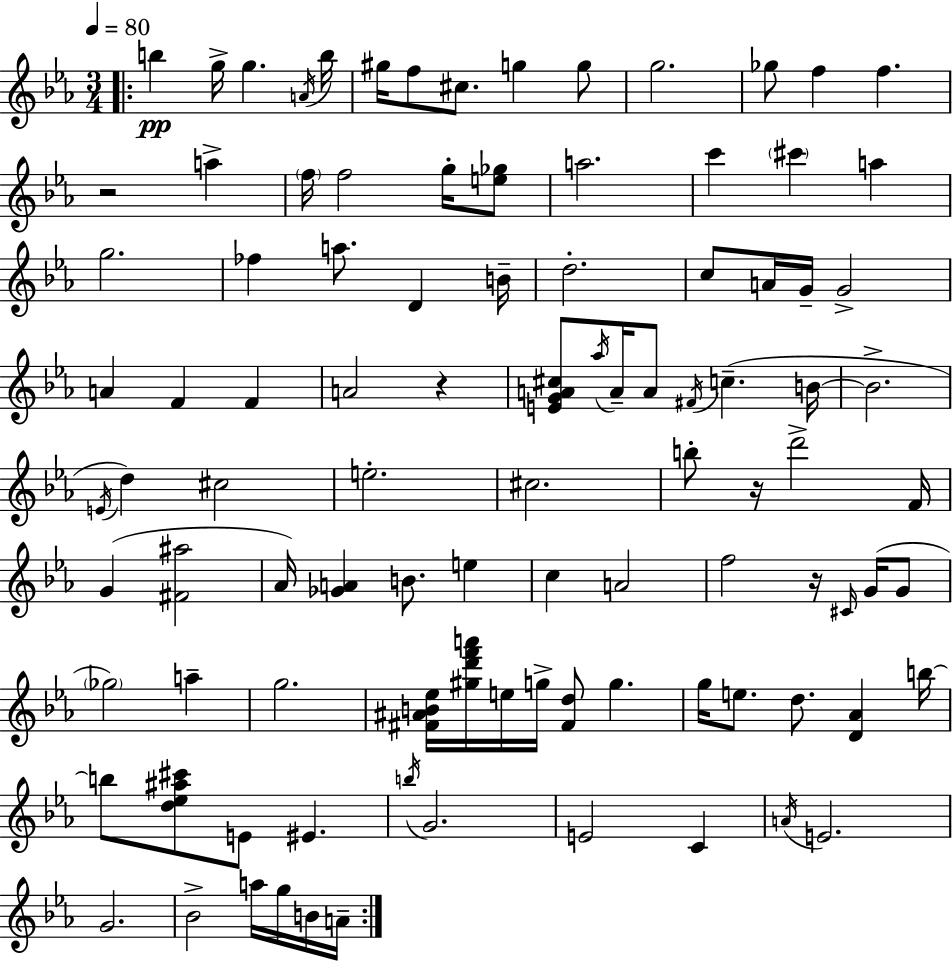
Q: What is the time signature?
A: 3/4